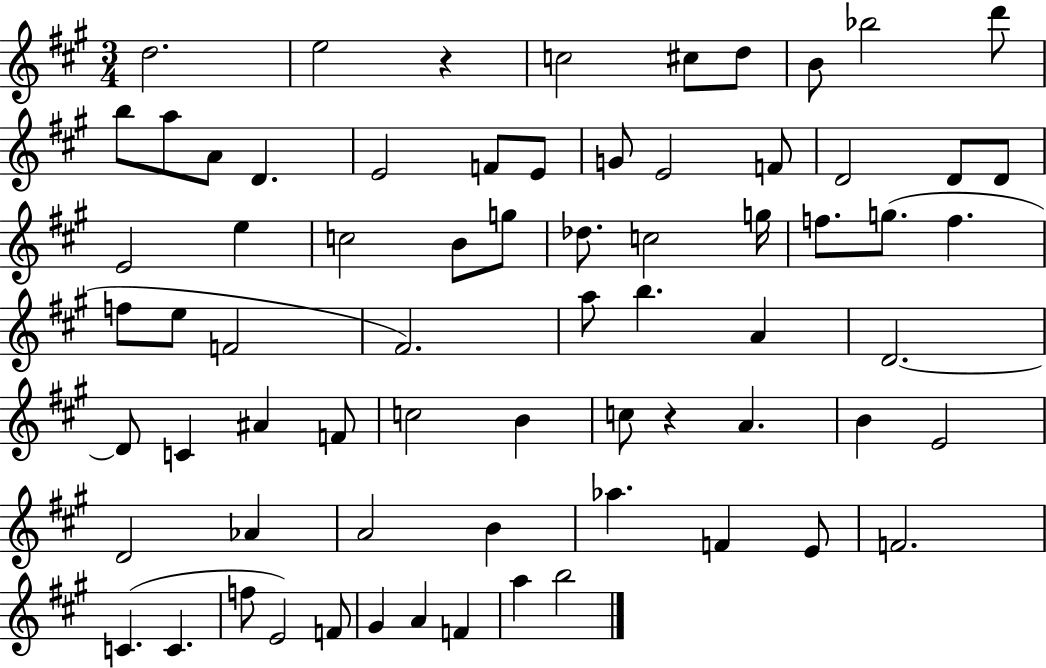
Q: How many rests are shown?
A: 2